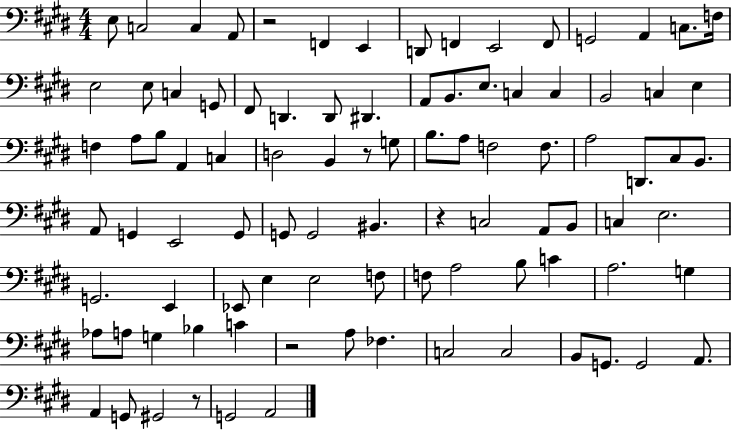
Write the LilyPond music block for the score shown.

{
  \clef bass
  \numericTimeSignature
  \time 4/4
  \key e \major
  e8 c2 c4 a,8 | r2 f,4 e,4 | d,8 f,4 e,2 f,8 | g,2 a,4 c8. f16 | \break e2 e8 c4 g,8 | fis,8 d,4. d,8 dis,4. | a,8 b,8. e8. c4 c4 | b,2 c4 e4 | \break f4 a8 b8 a,4 c4 | d2 b,4 r8 g8 | b8. a8 f2 f8. | a2 d,8. cis8 b,8. | \break a,8 g,4 e,2 g,8 | g,8 g,2 bis,4. | r4 c2 a,8 b,8 | c4 e2. | \break g,2. e,4 | ees,8 e4 e2 f8 | f8 a2 b8 c'4 | a2. g4 | \break aes8 a8 g4 bes4 c'4 | r2 a8 fes4. | c2 c2 | b,8 g,8. g,2 a,8. | \break a,4 g,8 gis,2 r8 | g,2 a,2 | \bar "|."
}